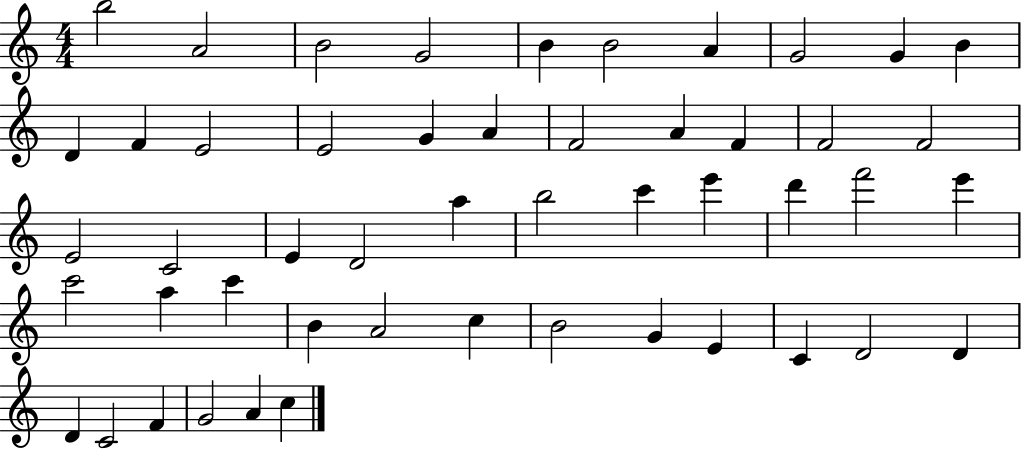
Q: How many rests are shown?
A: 0